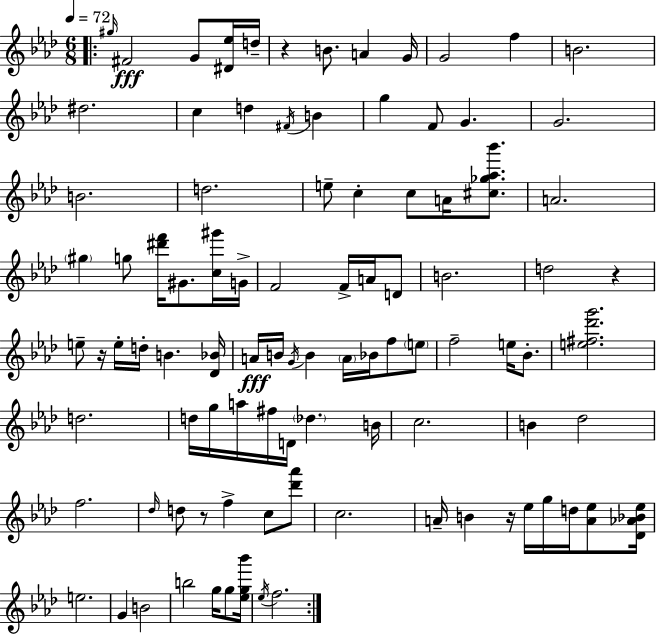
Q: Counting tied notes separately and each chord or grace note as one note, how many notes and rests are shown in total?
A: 96